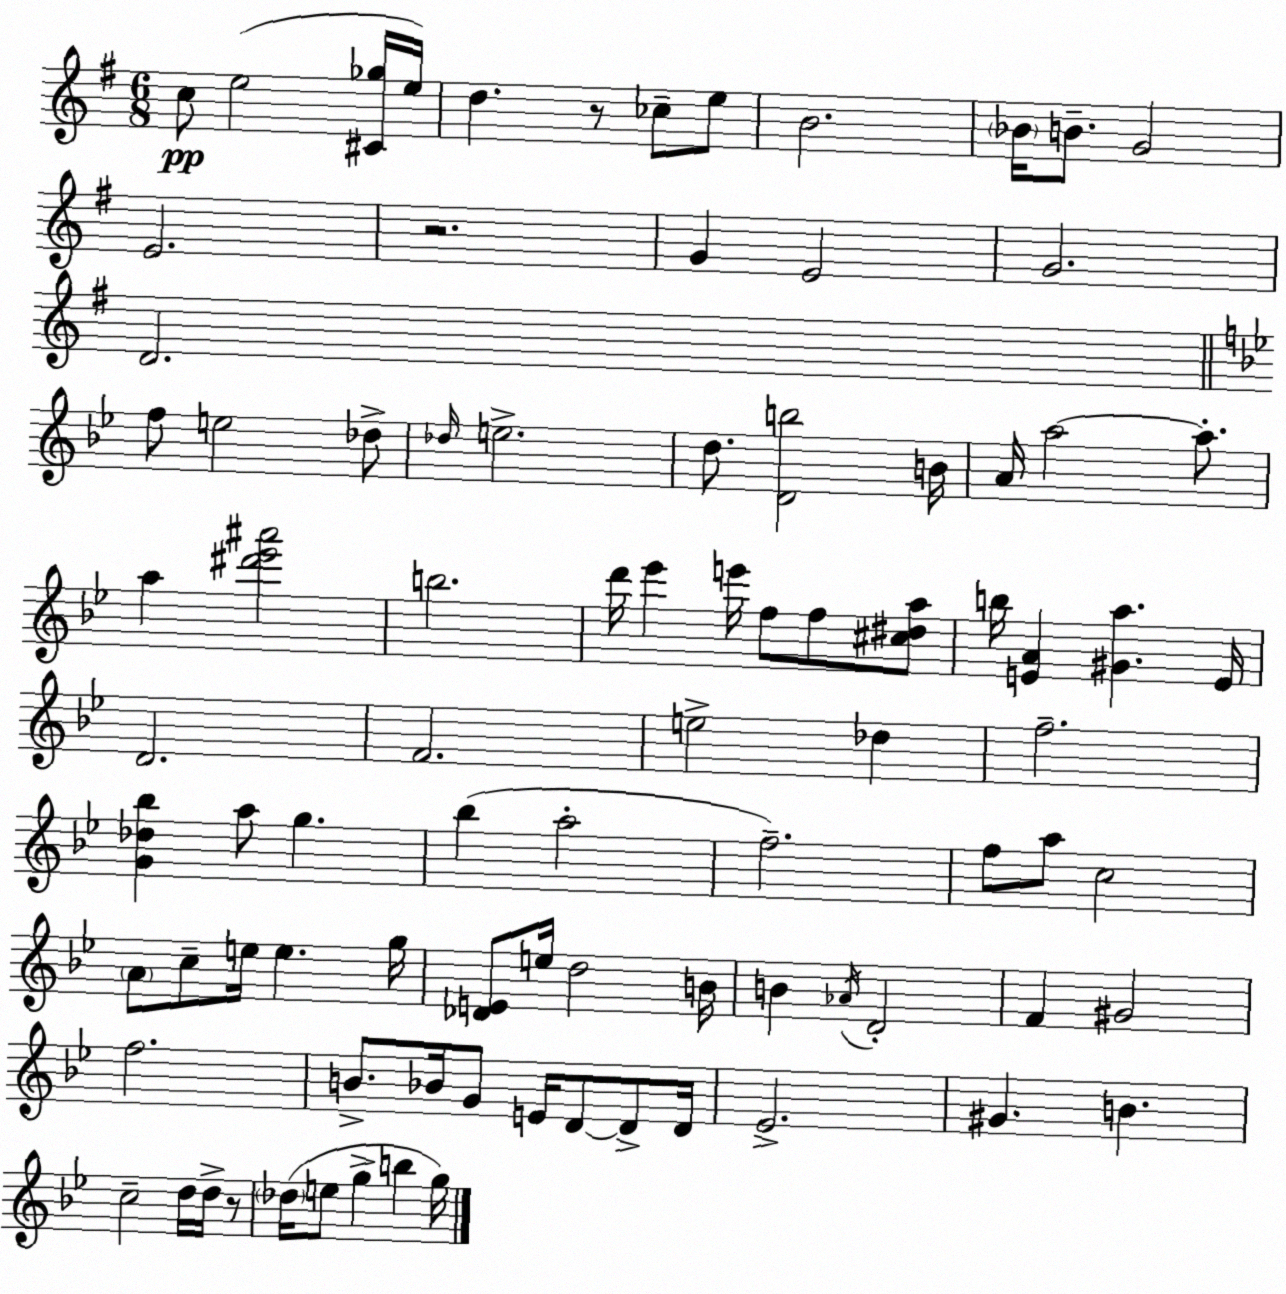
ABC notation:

X:1
T:
M:6/8
L:1/8
K:Em
!pp!c (e4 [^C_g]/2 e/2) | d3 z !tenuto!_c e | B6 | _B/2 !tenuto!=B3/2 G4 |
E6 | z6 | G2 E4 | G6 |
D6 ||
K:Bb
f =e4 !accent!_d | {_d/2} !accent!=e6 | d3/2 [D=b]4 =B/2 | A/2 a4- .a3/2 |
a2 [^d'e'^a']4 | =b6 | d'/2 e'2 =e'/2 f f [^c^da] | =b/2 [=EA]2 [^Ga]3 =E/2 |
D6 | F6 | !accent!=e4 _d2 | !tenuto!f6 |
[G_db]2 a g3 | (b2 .a4 | !tenuto!f6) | f a c4 |
A !tenuto!c =e/2 =e3 g/2 | [_D=E] =e/2 =d4 =B/2 | =B2 {/_A/2} .D4 | F2 ^G4 |
f6 | !accent!=B3/2 _B/2 G =E/2 D- !accent!D D/2 | !accent!E6 | ^G3 =B3 |
!tenuto!c4 d/2 !accent!d/2 z | (_d/2 =e !accent!g2 =b2 g/2) |]